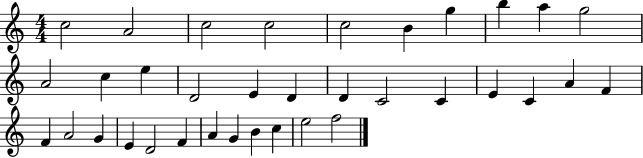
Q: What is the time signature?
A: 4/4